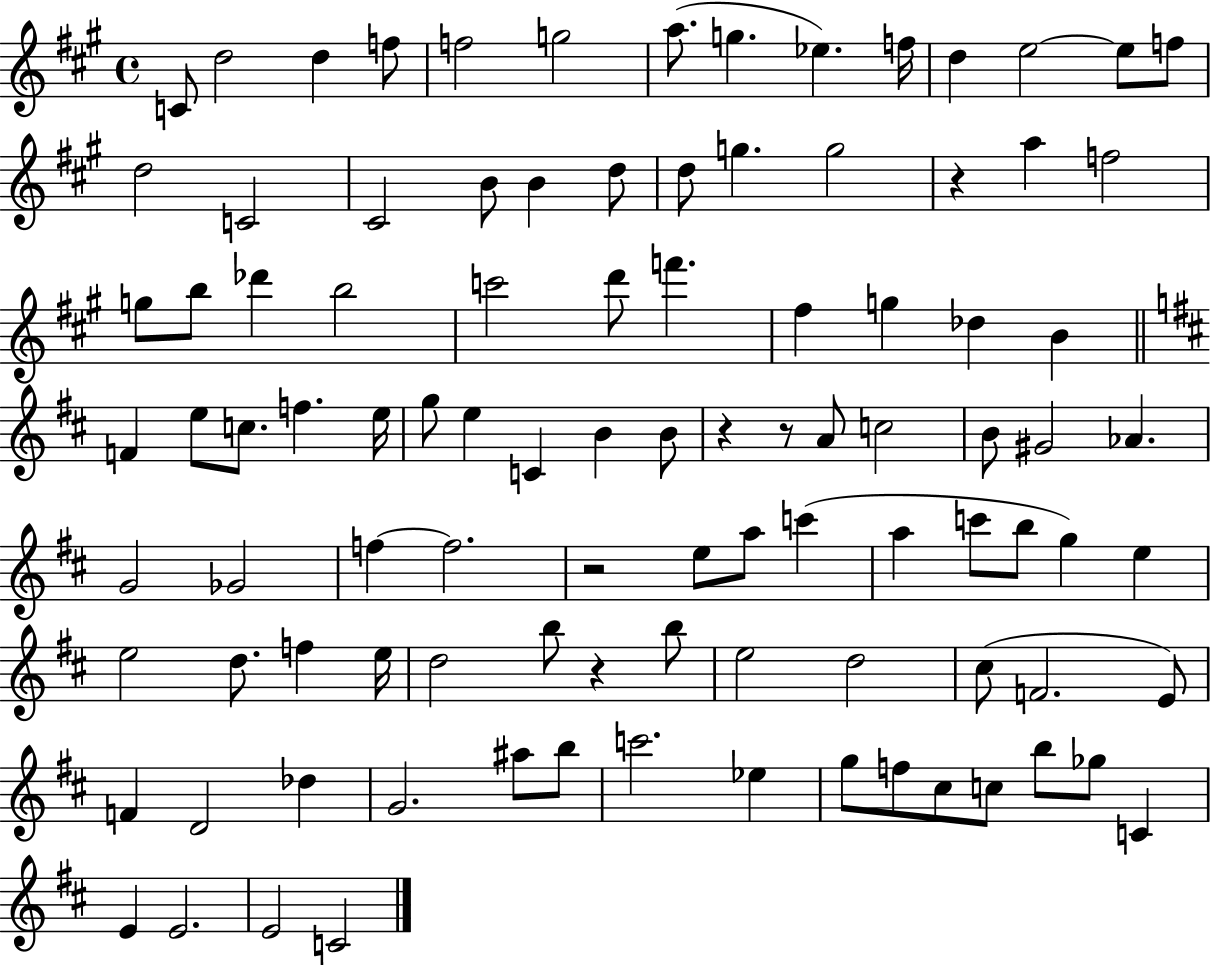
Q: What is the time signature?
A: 4/4